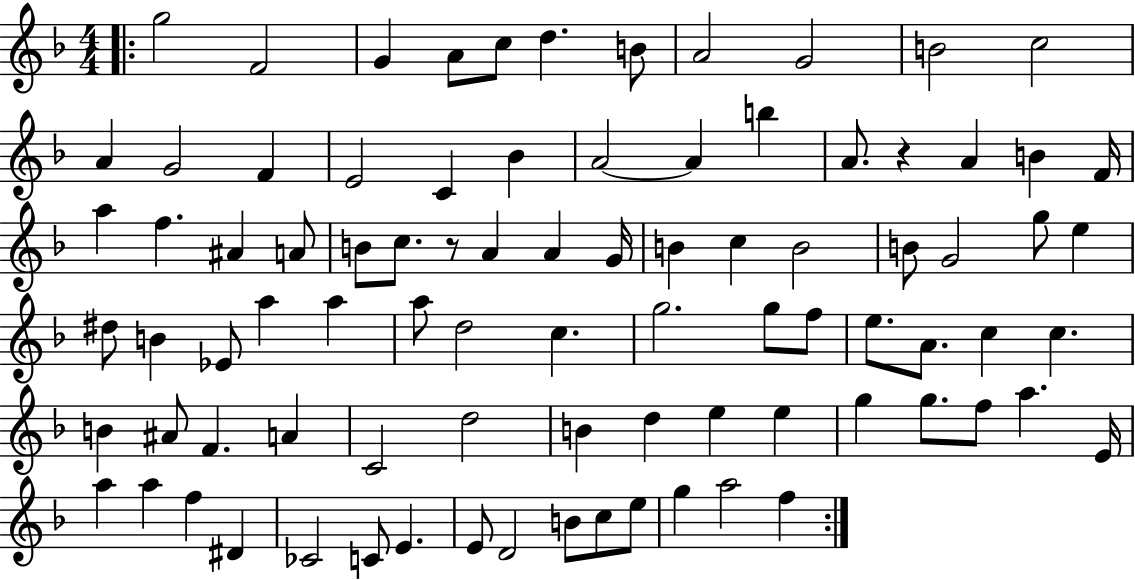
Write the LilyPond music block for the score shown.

{
  \clef treble
  \numericTimeSignature
  \time 4/4
  \key f \major
  \repeat volta 2 { \bar ".|:" g''2 f'2 | g'4 a'8 c''8 d''4. b'8 | a'2 g'2 | b'2 c''2 | \break a'4 g'2 f'4 | e'2 c'4 bes'4 | a'2~ a'4 b''4 | a'8. r4 a'4 b'4 f'16 | \break a''4 f''4. ais'4 a'8 | b'8 c''8. r8 a'4 a'4 g'16 | b'4 c''4 b'2 | b'8 g'2 g''8 e''4 | \break dis''8 b'4 ees'8 a''4 a''4 | a''8 d''2 c''4. | g''2. g''8 f''8 | e''8. a'8. c''4 c''4. | \break b'4 ais'8 f'4. a'4 | c'2 d''2 | b'4 d''4 e''4 e''4 | g''4 g''8. f''8 a''4. e'16 | \break a''4 a''4 f''4 dis'4 | ces'2 c'8 e'4. | e'8 d'2 b'8 c''8 e''8 | g''4 a''2 f''4 | \break }
}